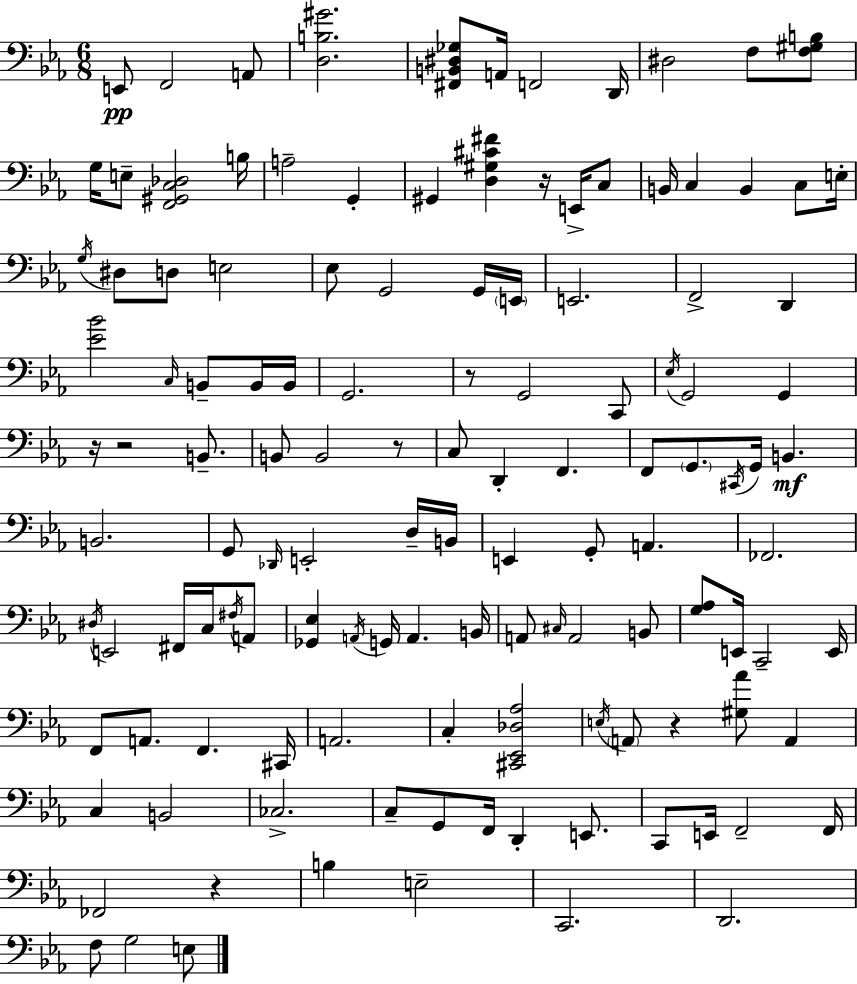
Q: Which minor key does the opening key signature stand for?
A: C minor